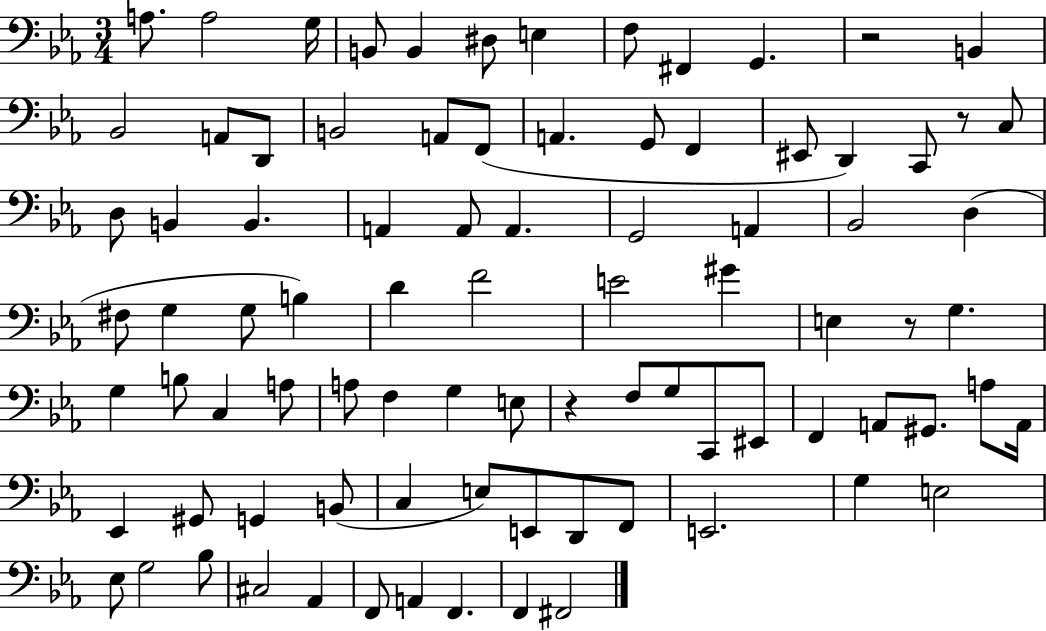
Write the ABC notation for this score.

X:1
T:
M:3/4
L:1/8
K:Eb clef=bass
=A,3/2 =A,4 G,/2 | =B,, =B,,2 ^D, =E,2 | F, ^F,,2 G,,3 | z4 =B,,2 |
B,,4 =A,, D,, | =B,,4 =A,, (F,, | =A,,3 G,, F,,2 | ^E,, D,,2) C,, z C, |
D, =B,,2 =B,,3 | =A,,2 =A,, =A,,3 | G,,4 =A,,2 | B,,4 (D,2 |
^F, G,2 G, =B,2) | D2 F4 | =E4 ^G2 | =E,2 z G,3 |
G,2 =B, C,2 =A, | =A, F,2 G,2 =E, | z2 F, G, C,, ^E,, | F,,2 =A,, ^G,,3/2 =A, =A,,/2 |
E,,2 ^G,, =G,,2 (=B,, | C,2 =E,) =E,, D,, F,, | =E,,6 | G,2 =E,4 |
E, G,4 B, | ^C,4 A,,2 | F,, =A,,2 F,,3 | F,,2 ^F,,4 |]